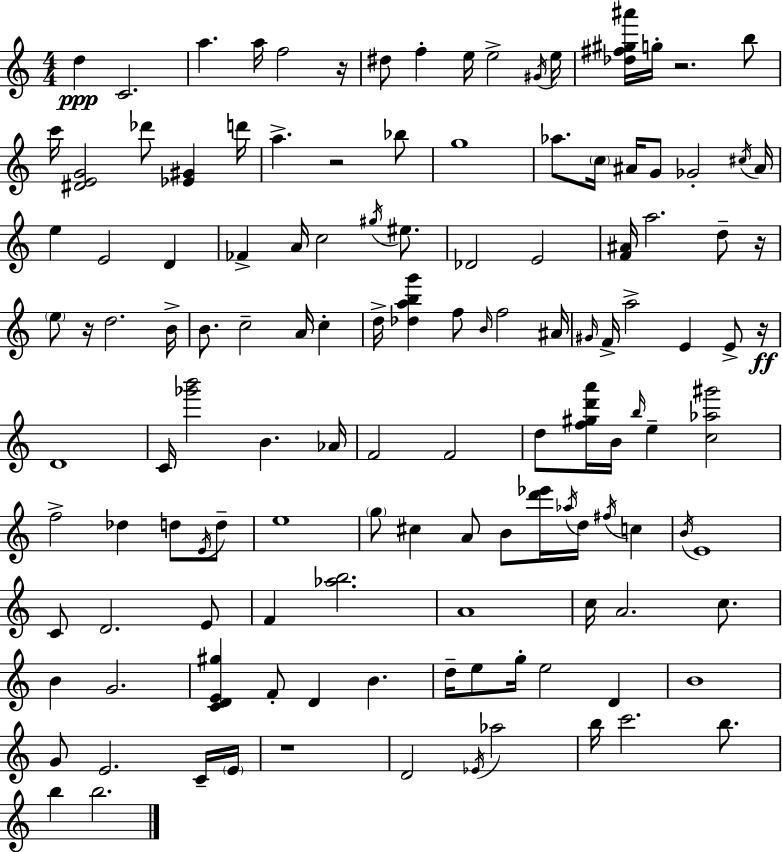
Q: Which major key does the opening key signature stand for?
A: C major